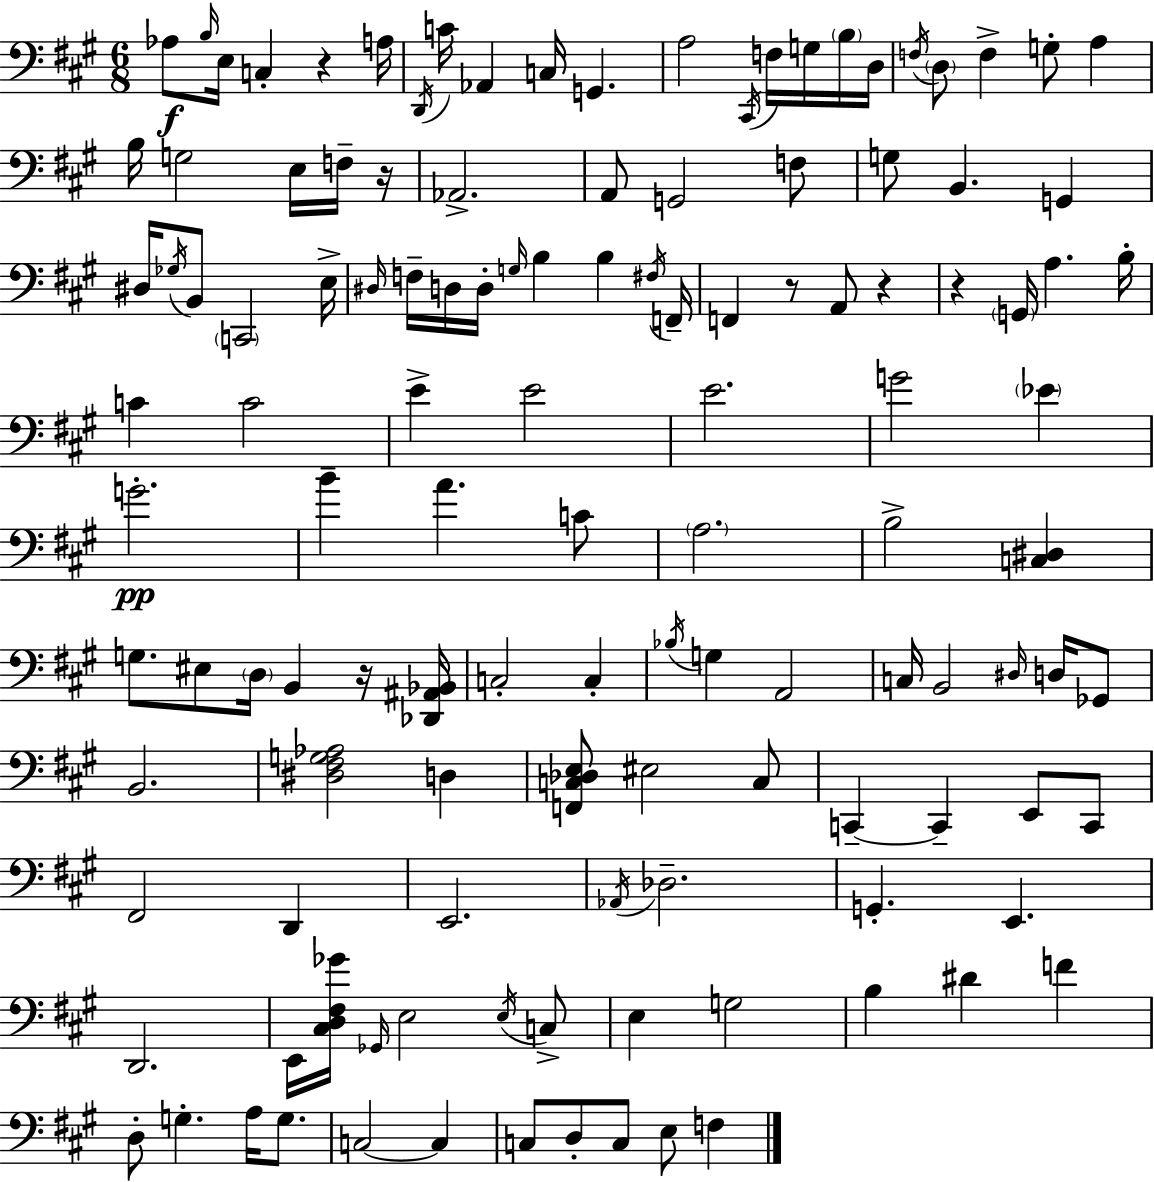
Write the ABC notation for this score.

X:1
T:
M:6/8
L:1/8
K:A clef=bass
!f!_A, {B,/2} E,/2 .=C,2 z2 =A,/2 | {/D,,/2} =C/2 _A,,2 =C,/2 =G,,3 | A,4 {/C,,/2} =F,/2 =G,/2 B,/2 D,/2 | {/=F,/2} D, !accent!=F,2 .=G, A,2 |
B,/2 =G,4 E,/2 !tenuto!=F,/2 z/2 | !accent!_A,,6 | A,, =G,,4 =F, | =G, B,,3 =G,,2 |
^D,/2 {/_G,/2} B,, =C,,4 !accent!E,/2 | {^D,/2} !tenuto!=F,/2 =D,/2 .=D,/2 {=G,/2} B,2 B,2 {/^F,/2} !tenuto!=F,,/2 | =F,,2 z A,, z2 | z2 =G,,/2 A,3 .B,/2 |
=C2 =C4 | !accent!E2 E4 | E6 | =G4 _E2 |
!pp!.=G6 | !tenuto!B2 A3 =C | A,6 | !accent!B,4 [=C,^D,]2 |
=G,3/2 ^E, D,/2 B,,2 z/2 [_D,,^A,,_B,,]/2 | .=C,4 .=C,2 | {/_B,/2} =G,2 A,,4 | =C,/2 B,,4 {^D,/2} =D,/2 _G,, |
B,,6 | [^D,F,=G,_A,]4 =D,2 | [=F,,=C,_D,E,] ^E,4 =C, | !tenuto!=C,,2- !tenuto!=C,,2 E,, =C,, |
F,,4 D,,2 | E,,6 | {/_A,,/2} !tenuto!_D,6 | .=G,,3 E,,3 |
D,,6 | E,,/2 [C,D,F,_G]/2 {_G,,/2} E,4 {/E,/2} !accent!=C, | E,2 =G,4 | B,2 ^D2 =F2 |
.D, .=G,3 A,/2 =G,3/2 | =C,4- =C,2 | =C, .D, =C, E, =F,2 |]